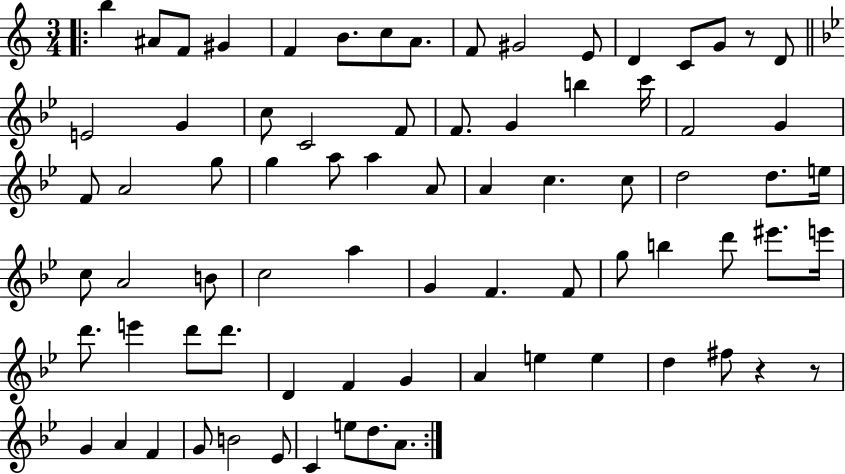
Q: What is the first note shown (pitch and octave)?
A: B5